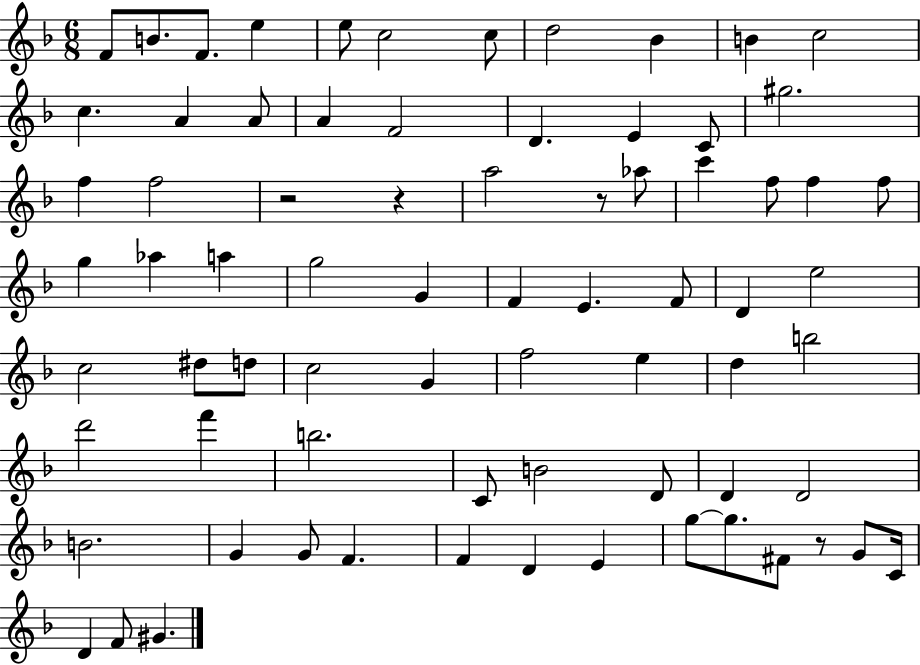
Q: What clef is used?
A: treble